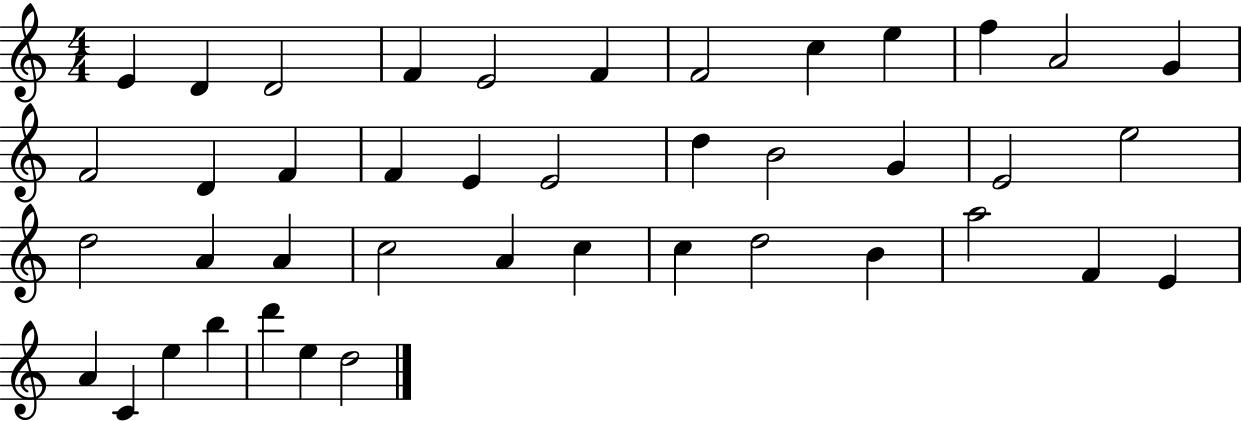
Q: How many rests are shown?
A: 0